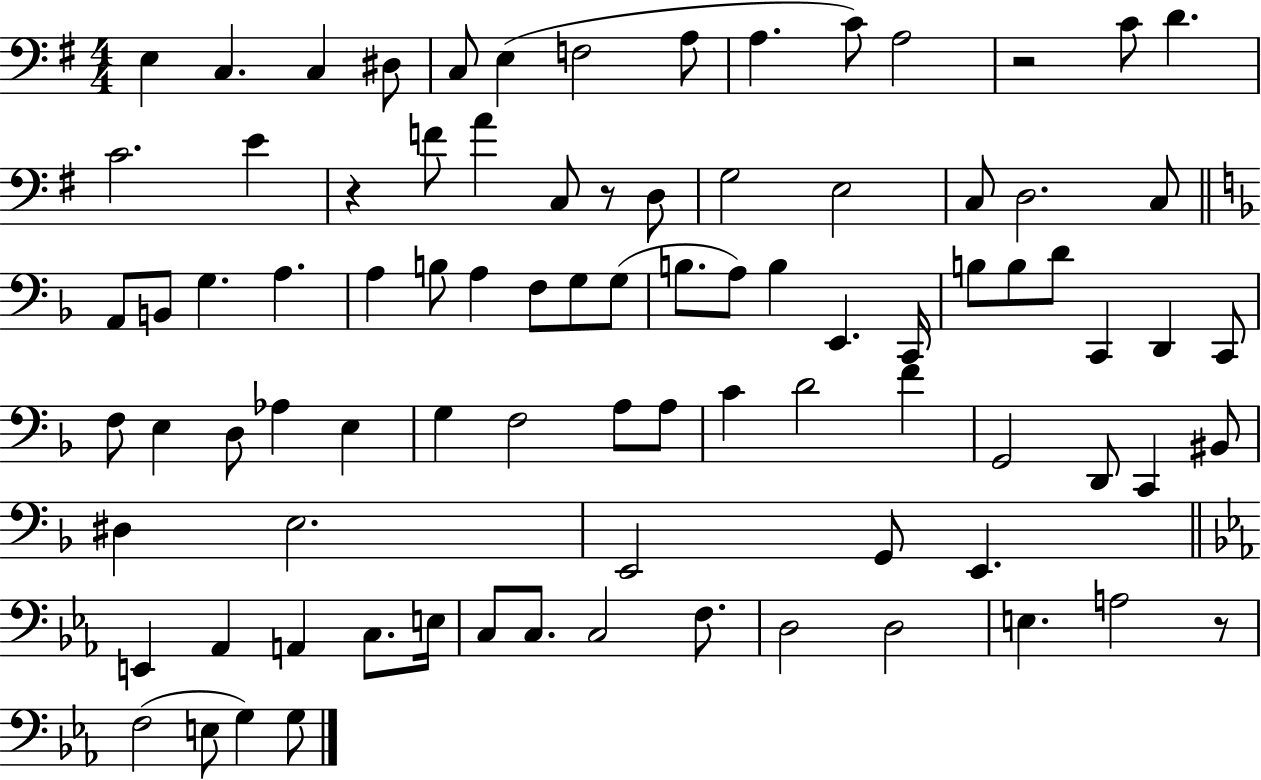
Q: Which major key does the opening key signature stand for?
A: G major